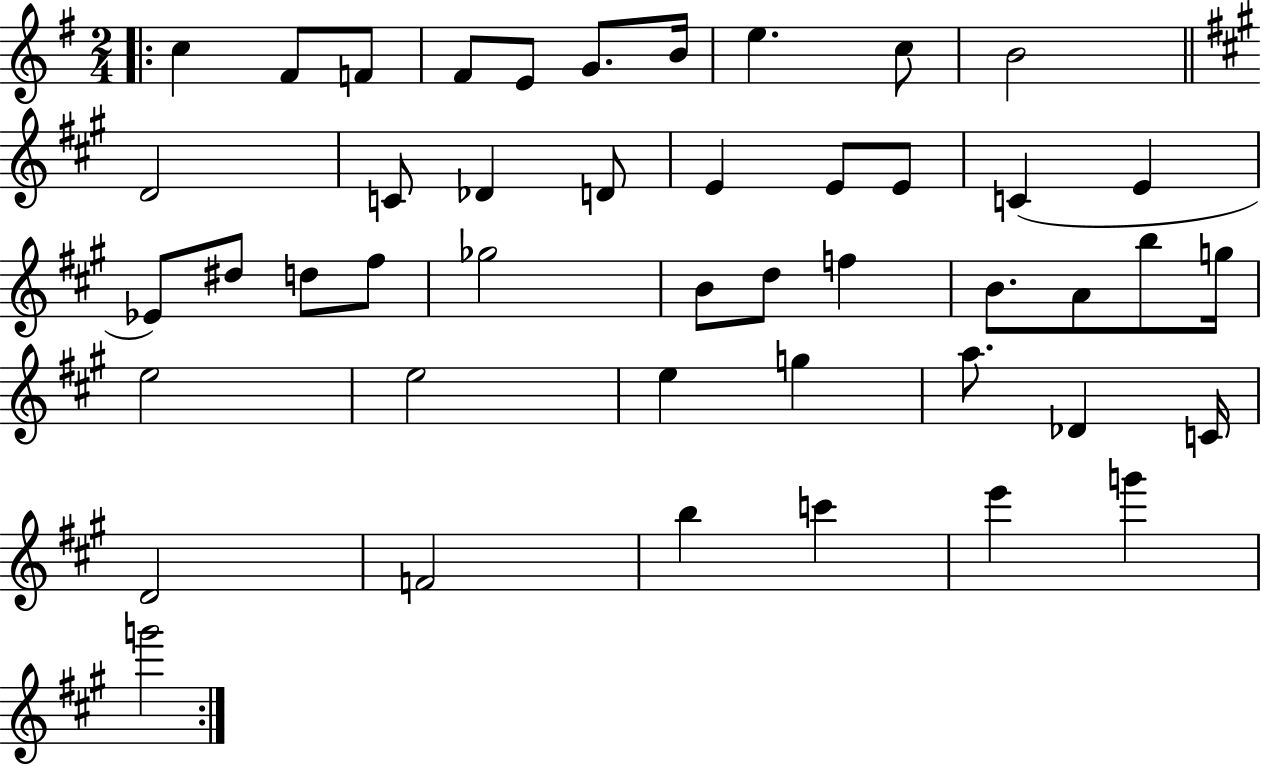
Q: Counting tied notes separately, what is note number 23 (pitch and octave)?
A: F#5